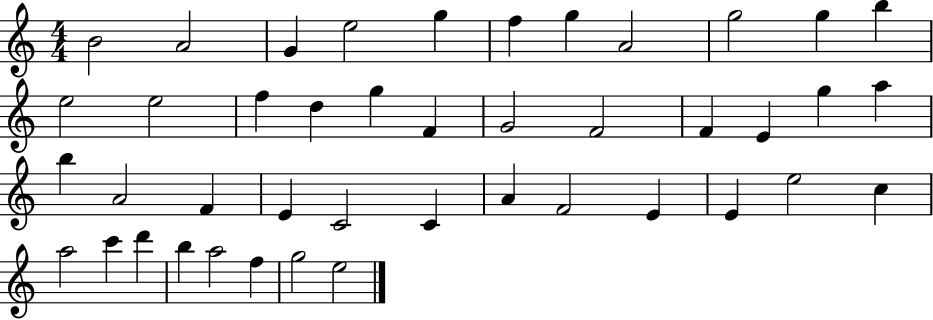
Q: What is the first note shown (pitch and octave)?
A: B4